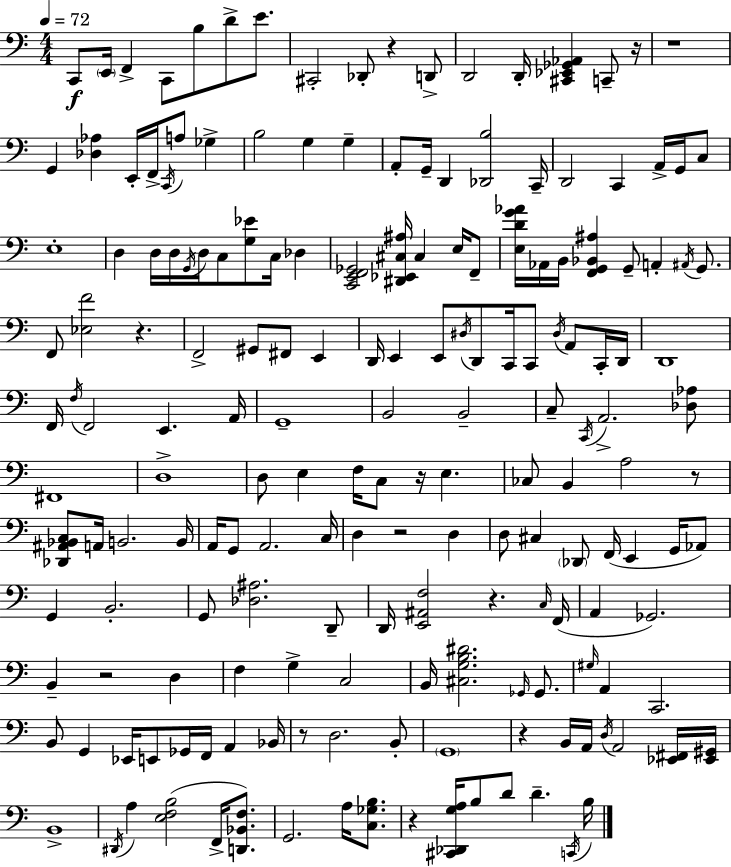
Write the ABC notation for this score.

X:1
T:
M:4/4
L:1/8
Q:1/4=72
K:C clef=bass
!f!C,, E,,/2 !accent!F,,2 C,, B, !accent!D E3/2 | .^C,,4 ._D,, z2 !accent!=D,, | D,,4 .D,,/2 [^C,,_E,,_G,,_A,,]2 !tenuto!=C,, z/2 | z8 |
G,,2 [_D,_A,]2 .E,,/2 !accent!F,,/2 {/C,,/2} =A, !accent!_G,2 | B,4 G,2 !tenuto!G,2 | .A,, !tenuto!G,,/2 D,,2 [_D,,B,]4 !tenuto!C,,/2 | D,,4 C,,2 !accent!A,,/2 G,,/2 C, |
.E,8 | D,2 D,/2 D,/2 {/G,,/2} D,/2 C, [G,_E] C,/2 _D,2 | [C,,E,,F,,_G,,]4 [^D,,_E,,^C,^A,]/2 ^C,2 =E,/2 !tenuto!F,, | [E,DG_A]/2 _A,,/2 B,,/2 [F,,G,,_B,,^A,]2 !tenuto!G,, .=A,,2 {/^A,,/2} G,,3/2 |
F,, [_E,F]4 z3 | !accent!F,,4 ^G,, ^F,, E,,2 | D,,/2 E,,2 E,, {/^D,/2} =D,, C,,/2 C,, {/^D,/2} A,, .C,,/2 =D,,/2 | D,,8 |
F,,/2 {/F,/2} F,,4 E,,3 A,,/2 | !tenuto!G,,8 | B,,4 !tenuto!B,,4 | !tenuto!C, {/C,,/2} !accent!A,,6 [_D,_A,] |
^F,,8 | !accent!D,8 | D, E,2 F,/2 C, z/2 E,3 | _C, B,,2 A,4 z |
[_D,,^A,,_B,,C,] =A,,/2 =B,,6 =B,,/2 | A,,/2 G,, A,,6 C,/2 | D,2 z4 D,2 | D, ^C,2 _D,, (F,,/2 E,,2 G,,/2 _A,,) |
G,,2 .B,,6 | G,, [_D,^A,]6 !tenuto!=D,, | D,,/2 [E,,^A,,F,]4 z3 {C,/2} (F,,/2 | A,,2 _G,,6) |
!tenuto!B,,2 z4 D,2 | F,2 !accent!G,2 C,4 | B,,/2 [^C,G,B,^D]6 {_G,,/2} _G,,3/2 | {^G,/2} A,,2 C,,6 |
B,, G,,2 _E,,/2 =E,, _G,,/2 F,,/2 A,,2 _B,,/2 | z D,6 .B,, | G,,8 | z2 B,,/2 A,,/2 {/D,/2} A,,4 [_E,,^F,,]/2 [_E,,^G,,]/2 |
!accent!B,,8 | {/^D,,/2} A,2 ([E,F,B,]4 !accent!F,,/2 [=D,,_B,,F,]3/2) | G,,6 A,/2 [C,_G,B,]3/2 | z2 [^C,,_D,,G,A,]/2 B, =D !tenuto!=D3 {/=C,,/2} B,/2 |]